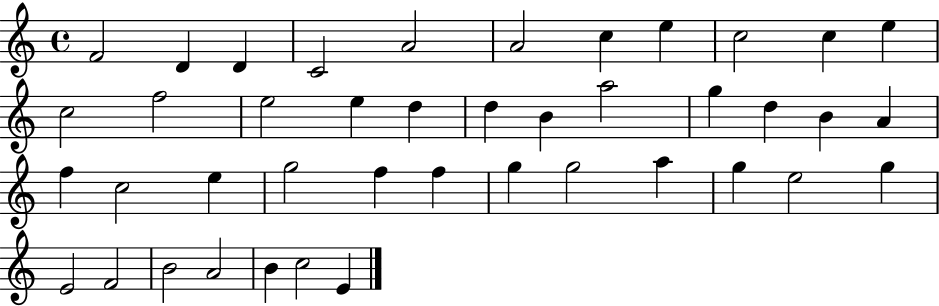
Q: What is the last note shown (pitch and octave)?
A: E4